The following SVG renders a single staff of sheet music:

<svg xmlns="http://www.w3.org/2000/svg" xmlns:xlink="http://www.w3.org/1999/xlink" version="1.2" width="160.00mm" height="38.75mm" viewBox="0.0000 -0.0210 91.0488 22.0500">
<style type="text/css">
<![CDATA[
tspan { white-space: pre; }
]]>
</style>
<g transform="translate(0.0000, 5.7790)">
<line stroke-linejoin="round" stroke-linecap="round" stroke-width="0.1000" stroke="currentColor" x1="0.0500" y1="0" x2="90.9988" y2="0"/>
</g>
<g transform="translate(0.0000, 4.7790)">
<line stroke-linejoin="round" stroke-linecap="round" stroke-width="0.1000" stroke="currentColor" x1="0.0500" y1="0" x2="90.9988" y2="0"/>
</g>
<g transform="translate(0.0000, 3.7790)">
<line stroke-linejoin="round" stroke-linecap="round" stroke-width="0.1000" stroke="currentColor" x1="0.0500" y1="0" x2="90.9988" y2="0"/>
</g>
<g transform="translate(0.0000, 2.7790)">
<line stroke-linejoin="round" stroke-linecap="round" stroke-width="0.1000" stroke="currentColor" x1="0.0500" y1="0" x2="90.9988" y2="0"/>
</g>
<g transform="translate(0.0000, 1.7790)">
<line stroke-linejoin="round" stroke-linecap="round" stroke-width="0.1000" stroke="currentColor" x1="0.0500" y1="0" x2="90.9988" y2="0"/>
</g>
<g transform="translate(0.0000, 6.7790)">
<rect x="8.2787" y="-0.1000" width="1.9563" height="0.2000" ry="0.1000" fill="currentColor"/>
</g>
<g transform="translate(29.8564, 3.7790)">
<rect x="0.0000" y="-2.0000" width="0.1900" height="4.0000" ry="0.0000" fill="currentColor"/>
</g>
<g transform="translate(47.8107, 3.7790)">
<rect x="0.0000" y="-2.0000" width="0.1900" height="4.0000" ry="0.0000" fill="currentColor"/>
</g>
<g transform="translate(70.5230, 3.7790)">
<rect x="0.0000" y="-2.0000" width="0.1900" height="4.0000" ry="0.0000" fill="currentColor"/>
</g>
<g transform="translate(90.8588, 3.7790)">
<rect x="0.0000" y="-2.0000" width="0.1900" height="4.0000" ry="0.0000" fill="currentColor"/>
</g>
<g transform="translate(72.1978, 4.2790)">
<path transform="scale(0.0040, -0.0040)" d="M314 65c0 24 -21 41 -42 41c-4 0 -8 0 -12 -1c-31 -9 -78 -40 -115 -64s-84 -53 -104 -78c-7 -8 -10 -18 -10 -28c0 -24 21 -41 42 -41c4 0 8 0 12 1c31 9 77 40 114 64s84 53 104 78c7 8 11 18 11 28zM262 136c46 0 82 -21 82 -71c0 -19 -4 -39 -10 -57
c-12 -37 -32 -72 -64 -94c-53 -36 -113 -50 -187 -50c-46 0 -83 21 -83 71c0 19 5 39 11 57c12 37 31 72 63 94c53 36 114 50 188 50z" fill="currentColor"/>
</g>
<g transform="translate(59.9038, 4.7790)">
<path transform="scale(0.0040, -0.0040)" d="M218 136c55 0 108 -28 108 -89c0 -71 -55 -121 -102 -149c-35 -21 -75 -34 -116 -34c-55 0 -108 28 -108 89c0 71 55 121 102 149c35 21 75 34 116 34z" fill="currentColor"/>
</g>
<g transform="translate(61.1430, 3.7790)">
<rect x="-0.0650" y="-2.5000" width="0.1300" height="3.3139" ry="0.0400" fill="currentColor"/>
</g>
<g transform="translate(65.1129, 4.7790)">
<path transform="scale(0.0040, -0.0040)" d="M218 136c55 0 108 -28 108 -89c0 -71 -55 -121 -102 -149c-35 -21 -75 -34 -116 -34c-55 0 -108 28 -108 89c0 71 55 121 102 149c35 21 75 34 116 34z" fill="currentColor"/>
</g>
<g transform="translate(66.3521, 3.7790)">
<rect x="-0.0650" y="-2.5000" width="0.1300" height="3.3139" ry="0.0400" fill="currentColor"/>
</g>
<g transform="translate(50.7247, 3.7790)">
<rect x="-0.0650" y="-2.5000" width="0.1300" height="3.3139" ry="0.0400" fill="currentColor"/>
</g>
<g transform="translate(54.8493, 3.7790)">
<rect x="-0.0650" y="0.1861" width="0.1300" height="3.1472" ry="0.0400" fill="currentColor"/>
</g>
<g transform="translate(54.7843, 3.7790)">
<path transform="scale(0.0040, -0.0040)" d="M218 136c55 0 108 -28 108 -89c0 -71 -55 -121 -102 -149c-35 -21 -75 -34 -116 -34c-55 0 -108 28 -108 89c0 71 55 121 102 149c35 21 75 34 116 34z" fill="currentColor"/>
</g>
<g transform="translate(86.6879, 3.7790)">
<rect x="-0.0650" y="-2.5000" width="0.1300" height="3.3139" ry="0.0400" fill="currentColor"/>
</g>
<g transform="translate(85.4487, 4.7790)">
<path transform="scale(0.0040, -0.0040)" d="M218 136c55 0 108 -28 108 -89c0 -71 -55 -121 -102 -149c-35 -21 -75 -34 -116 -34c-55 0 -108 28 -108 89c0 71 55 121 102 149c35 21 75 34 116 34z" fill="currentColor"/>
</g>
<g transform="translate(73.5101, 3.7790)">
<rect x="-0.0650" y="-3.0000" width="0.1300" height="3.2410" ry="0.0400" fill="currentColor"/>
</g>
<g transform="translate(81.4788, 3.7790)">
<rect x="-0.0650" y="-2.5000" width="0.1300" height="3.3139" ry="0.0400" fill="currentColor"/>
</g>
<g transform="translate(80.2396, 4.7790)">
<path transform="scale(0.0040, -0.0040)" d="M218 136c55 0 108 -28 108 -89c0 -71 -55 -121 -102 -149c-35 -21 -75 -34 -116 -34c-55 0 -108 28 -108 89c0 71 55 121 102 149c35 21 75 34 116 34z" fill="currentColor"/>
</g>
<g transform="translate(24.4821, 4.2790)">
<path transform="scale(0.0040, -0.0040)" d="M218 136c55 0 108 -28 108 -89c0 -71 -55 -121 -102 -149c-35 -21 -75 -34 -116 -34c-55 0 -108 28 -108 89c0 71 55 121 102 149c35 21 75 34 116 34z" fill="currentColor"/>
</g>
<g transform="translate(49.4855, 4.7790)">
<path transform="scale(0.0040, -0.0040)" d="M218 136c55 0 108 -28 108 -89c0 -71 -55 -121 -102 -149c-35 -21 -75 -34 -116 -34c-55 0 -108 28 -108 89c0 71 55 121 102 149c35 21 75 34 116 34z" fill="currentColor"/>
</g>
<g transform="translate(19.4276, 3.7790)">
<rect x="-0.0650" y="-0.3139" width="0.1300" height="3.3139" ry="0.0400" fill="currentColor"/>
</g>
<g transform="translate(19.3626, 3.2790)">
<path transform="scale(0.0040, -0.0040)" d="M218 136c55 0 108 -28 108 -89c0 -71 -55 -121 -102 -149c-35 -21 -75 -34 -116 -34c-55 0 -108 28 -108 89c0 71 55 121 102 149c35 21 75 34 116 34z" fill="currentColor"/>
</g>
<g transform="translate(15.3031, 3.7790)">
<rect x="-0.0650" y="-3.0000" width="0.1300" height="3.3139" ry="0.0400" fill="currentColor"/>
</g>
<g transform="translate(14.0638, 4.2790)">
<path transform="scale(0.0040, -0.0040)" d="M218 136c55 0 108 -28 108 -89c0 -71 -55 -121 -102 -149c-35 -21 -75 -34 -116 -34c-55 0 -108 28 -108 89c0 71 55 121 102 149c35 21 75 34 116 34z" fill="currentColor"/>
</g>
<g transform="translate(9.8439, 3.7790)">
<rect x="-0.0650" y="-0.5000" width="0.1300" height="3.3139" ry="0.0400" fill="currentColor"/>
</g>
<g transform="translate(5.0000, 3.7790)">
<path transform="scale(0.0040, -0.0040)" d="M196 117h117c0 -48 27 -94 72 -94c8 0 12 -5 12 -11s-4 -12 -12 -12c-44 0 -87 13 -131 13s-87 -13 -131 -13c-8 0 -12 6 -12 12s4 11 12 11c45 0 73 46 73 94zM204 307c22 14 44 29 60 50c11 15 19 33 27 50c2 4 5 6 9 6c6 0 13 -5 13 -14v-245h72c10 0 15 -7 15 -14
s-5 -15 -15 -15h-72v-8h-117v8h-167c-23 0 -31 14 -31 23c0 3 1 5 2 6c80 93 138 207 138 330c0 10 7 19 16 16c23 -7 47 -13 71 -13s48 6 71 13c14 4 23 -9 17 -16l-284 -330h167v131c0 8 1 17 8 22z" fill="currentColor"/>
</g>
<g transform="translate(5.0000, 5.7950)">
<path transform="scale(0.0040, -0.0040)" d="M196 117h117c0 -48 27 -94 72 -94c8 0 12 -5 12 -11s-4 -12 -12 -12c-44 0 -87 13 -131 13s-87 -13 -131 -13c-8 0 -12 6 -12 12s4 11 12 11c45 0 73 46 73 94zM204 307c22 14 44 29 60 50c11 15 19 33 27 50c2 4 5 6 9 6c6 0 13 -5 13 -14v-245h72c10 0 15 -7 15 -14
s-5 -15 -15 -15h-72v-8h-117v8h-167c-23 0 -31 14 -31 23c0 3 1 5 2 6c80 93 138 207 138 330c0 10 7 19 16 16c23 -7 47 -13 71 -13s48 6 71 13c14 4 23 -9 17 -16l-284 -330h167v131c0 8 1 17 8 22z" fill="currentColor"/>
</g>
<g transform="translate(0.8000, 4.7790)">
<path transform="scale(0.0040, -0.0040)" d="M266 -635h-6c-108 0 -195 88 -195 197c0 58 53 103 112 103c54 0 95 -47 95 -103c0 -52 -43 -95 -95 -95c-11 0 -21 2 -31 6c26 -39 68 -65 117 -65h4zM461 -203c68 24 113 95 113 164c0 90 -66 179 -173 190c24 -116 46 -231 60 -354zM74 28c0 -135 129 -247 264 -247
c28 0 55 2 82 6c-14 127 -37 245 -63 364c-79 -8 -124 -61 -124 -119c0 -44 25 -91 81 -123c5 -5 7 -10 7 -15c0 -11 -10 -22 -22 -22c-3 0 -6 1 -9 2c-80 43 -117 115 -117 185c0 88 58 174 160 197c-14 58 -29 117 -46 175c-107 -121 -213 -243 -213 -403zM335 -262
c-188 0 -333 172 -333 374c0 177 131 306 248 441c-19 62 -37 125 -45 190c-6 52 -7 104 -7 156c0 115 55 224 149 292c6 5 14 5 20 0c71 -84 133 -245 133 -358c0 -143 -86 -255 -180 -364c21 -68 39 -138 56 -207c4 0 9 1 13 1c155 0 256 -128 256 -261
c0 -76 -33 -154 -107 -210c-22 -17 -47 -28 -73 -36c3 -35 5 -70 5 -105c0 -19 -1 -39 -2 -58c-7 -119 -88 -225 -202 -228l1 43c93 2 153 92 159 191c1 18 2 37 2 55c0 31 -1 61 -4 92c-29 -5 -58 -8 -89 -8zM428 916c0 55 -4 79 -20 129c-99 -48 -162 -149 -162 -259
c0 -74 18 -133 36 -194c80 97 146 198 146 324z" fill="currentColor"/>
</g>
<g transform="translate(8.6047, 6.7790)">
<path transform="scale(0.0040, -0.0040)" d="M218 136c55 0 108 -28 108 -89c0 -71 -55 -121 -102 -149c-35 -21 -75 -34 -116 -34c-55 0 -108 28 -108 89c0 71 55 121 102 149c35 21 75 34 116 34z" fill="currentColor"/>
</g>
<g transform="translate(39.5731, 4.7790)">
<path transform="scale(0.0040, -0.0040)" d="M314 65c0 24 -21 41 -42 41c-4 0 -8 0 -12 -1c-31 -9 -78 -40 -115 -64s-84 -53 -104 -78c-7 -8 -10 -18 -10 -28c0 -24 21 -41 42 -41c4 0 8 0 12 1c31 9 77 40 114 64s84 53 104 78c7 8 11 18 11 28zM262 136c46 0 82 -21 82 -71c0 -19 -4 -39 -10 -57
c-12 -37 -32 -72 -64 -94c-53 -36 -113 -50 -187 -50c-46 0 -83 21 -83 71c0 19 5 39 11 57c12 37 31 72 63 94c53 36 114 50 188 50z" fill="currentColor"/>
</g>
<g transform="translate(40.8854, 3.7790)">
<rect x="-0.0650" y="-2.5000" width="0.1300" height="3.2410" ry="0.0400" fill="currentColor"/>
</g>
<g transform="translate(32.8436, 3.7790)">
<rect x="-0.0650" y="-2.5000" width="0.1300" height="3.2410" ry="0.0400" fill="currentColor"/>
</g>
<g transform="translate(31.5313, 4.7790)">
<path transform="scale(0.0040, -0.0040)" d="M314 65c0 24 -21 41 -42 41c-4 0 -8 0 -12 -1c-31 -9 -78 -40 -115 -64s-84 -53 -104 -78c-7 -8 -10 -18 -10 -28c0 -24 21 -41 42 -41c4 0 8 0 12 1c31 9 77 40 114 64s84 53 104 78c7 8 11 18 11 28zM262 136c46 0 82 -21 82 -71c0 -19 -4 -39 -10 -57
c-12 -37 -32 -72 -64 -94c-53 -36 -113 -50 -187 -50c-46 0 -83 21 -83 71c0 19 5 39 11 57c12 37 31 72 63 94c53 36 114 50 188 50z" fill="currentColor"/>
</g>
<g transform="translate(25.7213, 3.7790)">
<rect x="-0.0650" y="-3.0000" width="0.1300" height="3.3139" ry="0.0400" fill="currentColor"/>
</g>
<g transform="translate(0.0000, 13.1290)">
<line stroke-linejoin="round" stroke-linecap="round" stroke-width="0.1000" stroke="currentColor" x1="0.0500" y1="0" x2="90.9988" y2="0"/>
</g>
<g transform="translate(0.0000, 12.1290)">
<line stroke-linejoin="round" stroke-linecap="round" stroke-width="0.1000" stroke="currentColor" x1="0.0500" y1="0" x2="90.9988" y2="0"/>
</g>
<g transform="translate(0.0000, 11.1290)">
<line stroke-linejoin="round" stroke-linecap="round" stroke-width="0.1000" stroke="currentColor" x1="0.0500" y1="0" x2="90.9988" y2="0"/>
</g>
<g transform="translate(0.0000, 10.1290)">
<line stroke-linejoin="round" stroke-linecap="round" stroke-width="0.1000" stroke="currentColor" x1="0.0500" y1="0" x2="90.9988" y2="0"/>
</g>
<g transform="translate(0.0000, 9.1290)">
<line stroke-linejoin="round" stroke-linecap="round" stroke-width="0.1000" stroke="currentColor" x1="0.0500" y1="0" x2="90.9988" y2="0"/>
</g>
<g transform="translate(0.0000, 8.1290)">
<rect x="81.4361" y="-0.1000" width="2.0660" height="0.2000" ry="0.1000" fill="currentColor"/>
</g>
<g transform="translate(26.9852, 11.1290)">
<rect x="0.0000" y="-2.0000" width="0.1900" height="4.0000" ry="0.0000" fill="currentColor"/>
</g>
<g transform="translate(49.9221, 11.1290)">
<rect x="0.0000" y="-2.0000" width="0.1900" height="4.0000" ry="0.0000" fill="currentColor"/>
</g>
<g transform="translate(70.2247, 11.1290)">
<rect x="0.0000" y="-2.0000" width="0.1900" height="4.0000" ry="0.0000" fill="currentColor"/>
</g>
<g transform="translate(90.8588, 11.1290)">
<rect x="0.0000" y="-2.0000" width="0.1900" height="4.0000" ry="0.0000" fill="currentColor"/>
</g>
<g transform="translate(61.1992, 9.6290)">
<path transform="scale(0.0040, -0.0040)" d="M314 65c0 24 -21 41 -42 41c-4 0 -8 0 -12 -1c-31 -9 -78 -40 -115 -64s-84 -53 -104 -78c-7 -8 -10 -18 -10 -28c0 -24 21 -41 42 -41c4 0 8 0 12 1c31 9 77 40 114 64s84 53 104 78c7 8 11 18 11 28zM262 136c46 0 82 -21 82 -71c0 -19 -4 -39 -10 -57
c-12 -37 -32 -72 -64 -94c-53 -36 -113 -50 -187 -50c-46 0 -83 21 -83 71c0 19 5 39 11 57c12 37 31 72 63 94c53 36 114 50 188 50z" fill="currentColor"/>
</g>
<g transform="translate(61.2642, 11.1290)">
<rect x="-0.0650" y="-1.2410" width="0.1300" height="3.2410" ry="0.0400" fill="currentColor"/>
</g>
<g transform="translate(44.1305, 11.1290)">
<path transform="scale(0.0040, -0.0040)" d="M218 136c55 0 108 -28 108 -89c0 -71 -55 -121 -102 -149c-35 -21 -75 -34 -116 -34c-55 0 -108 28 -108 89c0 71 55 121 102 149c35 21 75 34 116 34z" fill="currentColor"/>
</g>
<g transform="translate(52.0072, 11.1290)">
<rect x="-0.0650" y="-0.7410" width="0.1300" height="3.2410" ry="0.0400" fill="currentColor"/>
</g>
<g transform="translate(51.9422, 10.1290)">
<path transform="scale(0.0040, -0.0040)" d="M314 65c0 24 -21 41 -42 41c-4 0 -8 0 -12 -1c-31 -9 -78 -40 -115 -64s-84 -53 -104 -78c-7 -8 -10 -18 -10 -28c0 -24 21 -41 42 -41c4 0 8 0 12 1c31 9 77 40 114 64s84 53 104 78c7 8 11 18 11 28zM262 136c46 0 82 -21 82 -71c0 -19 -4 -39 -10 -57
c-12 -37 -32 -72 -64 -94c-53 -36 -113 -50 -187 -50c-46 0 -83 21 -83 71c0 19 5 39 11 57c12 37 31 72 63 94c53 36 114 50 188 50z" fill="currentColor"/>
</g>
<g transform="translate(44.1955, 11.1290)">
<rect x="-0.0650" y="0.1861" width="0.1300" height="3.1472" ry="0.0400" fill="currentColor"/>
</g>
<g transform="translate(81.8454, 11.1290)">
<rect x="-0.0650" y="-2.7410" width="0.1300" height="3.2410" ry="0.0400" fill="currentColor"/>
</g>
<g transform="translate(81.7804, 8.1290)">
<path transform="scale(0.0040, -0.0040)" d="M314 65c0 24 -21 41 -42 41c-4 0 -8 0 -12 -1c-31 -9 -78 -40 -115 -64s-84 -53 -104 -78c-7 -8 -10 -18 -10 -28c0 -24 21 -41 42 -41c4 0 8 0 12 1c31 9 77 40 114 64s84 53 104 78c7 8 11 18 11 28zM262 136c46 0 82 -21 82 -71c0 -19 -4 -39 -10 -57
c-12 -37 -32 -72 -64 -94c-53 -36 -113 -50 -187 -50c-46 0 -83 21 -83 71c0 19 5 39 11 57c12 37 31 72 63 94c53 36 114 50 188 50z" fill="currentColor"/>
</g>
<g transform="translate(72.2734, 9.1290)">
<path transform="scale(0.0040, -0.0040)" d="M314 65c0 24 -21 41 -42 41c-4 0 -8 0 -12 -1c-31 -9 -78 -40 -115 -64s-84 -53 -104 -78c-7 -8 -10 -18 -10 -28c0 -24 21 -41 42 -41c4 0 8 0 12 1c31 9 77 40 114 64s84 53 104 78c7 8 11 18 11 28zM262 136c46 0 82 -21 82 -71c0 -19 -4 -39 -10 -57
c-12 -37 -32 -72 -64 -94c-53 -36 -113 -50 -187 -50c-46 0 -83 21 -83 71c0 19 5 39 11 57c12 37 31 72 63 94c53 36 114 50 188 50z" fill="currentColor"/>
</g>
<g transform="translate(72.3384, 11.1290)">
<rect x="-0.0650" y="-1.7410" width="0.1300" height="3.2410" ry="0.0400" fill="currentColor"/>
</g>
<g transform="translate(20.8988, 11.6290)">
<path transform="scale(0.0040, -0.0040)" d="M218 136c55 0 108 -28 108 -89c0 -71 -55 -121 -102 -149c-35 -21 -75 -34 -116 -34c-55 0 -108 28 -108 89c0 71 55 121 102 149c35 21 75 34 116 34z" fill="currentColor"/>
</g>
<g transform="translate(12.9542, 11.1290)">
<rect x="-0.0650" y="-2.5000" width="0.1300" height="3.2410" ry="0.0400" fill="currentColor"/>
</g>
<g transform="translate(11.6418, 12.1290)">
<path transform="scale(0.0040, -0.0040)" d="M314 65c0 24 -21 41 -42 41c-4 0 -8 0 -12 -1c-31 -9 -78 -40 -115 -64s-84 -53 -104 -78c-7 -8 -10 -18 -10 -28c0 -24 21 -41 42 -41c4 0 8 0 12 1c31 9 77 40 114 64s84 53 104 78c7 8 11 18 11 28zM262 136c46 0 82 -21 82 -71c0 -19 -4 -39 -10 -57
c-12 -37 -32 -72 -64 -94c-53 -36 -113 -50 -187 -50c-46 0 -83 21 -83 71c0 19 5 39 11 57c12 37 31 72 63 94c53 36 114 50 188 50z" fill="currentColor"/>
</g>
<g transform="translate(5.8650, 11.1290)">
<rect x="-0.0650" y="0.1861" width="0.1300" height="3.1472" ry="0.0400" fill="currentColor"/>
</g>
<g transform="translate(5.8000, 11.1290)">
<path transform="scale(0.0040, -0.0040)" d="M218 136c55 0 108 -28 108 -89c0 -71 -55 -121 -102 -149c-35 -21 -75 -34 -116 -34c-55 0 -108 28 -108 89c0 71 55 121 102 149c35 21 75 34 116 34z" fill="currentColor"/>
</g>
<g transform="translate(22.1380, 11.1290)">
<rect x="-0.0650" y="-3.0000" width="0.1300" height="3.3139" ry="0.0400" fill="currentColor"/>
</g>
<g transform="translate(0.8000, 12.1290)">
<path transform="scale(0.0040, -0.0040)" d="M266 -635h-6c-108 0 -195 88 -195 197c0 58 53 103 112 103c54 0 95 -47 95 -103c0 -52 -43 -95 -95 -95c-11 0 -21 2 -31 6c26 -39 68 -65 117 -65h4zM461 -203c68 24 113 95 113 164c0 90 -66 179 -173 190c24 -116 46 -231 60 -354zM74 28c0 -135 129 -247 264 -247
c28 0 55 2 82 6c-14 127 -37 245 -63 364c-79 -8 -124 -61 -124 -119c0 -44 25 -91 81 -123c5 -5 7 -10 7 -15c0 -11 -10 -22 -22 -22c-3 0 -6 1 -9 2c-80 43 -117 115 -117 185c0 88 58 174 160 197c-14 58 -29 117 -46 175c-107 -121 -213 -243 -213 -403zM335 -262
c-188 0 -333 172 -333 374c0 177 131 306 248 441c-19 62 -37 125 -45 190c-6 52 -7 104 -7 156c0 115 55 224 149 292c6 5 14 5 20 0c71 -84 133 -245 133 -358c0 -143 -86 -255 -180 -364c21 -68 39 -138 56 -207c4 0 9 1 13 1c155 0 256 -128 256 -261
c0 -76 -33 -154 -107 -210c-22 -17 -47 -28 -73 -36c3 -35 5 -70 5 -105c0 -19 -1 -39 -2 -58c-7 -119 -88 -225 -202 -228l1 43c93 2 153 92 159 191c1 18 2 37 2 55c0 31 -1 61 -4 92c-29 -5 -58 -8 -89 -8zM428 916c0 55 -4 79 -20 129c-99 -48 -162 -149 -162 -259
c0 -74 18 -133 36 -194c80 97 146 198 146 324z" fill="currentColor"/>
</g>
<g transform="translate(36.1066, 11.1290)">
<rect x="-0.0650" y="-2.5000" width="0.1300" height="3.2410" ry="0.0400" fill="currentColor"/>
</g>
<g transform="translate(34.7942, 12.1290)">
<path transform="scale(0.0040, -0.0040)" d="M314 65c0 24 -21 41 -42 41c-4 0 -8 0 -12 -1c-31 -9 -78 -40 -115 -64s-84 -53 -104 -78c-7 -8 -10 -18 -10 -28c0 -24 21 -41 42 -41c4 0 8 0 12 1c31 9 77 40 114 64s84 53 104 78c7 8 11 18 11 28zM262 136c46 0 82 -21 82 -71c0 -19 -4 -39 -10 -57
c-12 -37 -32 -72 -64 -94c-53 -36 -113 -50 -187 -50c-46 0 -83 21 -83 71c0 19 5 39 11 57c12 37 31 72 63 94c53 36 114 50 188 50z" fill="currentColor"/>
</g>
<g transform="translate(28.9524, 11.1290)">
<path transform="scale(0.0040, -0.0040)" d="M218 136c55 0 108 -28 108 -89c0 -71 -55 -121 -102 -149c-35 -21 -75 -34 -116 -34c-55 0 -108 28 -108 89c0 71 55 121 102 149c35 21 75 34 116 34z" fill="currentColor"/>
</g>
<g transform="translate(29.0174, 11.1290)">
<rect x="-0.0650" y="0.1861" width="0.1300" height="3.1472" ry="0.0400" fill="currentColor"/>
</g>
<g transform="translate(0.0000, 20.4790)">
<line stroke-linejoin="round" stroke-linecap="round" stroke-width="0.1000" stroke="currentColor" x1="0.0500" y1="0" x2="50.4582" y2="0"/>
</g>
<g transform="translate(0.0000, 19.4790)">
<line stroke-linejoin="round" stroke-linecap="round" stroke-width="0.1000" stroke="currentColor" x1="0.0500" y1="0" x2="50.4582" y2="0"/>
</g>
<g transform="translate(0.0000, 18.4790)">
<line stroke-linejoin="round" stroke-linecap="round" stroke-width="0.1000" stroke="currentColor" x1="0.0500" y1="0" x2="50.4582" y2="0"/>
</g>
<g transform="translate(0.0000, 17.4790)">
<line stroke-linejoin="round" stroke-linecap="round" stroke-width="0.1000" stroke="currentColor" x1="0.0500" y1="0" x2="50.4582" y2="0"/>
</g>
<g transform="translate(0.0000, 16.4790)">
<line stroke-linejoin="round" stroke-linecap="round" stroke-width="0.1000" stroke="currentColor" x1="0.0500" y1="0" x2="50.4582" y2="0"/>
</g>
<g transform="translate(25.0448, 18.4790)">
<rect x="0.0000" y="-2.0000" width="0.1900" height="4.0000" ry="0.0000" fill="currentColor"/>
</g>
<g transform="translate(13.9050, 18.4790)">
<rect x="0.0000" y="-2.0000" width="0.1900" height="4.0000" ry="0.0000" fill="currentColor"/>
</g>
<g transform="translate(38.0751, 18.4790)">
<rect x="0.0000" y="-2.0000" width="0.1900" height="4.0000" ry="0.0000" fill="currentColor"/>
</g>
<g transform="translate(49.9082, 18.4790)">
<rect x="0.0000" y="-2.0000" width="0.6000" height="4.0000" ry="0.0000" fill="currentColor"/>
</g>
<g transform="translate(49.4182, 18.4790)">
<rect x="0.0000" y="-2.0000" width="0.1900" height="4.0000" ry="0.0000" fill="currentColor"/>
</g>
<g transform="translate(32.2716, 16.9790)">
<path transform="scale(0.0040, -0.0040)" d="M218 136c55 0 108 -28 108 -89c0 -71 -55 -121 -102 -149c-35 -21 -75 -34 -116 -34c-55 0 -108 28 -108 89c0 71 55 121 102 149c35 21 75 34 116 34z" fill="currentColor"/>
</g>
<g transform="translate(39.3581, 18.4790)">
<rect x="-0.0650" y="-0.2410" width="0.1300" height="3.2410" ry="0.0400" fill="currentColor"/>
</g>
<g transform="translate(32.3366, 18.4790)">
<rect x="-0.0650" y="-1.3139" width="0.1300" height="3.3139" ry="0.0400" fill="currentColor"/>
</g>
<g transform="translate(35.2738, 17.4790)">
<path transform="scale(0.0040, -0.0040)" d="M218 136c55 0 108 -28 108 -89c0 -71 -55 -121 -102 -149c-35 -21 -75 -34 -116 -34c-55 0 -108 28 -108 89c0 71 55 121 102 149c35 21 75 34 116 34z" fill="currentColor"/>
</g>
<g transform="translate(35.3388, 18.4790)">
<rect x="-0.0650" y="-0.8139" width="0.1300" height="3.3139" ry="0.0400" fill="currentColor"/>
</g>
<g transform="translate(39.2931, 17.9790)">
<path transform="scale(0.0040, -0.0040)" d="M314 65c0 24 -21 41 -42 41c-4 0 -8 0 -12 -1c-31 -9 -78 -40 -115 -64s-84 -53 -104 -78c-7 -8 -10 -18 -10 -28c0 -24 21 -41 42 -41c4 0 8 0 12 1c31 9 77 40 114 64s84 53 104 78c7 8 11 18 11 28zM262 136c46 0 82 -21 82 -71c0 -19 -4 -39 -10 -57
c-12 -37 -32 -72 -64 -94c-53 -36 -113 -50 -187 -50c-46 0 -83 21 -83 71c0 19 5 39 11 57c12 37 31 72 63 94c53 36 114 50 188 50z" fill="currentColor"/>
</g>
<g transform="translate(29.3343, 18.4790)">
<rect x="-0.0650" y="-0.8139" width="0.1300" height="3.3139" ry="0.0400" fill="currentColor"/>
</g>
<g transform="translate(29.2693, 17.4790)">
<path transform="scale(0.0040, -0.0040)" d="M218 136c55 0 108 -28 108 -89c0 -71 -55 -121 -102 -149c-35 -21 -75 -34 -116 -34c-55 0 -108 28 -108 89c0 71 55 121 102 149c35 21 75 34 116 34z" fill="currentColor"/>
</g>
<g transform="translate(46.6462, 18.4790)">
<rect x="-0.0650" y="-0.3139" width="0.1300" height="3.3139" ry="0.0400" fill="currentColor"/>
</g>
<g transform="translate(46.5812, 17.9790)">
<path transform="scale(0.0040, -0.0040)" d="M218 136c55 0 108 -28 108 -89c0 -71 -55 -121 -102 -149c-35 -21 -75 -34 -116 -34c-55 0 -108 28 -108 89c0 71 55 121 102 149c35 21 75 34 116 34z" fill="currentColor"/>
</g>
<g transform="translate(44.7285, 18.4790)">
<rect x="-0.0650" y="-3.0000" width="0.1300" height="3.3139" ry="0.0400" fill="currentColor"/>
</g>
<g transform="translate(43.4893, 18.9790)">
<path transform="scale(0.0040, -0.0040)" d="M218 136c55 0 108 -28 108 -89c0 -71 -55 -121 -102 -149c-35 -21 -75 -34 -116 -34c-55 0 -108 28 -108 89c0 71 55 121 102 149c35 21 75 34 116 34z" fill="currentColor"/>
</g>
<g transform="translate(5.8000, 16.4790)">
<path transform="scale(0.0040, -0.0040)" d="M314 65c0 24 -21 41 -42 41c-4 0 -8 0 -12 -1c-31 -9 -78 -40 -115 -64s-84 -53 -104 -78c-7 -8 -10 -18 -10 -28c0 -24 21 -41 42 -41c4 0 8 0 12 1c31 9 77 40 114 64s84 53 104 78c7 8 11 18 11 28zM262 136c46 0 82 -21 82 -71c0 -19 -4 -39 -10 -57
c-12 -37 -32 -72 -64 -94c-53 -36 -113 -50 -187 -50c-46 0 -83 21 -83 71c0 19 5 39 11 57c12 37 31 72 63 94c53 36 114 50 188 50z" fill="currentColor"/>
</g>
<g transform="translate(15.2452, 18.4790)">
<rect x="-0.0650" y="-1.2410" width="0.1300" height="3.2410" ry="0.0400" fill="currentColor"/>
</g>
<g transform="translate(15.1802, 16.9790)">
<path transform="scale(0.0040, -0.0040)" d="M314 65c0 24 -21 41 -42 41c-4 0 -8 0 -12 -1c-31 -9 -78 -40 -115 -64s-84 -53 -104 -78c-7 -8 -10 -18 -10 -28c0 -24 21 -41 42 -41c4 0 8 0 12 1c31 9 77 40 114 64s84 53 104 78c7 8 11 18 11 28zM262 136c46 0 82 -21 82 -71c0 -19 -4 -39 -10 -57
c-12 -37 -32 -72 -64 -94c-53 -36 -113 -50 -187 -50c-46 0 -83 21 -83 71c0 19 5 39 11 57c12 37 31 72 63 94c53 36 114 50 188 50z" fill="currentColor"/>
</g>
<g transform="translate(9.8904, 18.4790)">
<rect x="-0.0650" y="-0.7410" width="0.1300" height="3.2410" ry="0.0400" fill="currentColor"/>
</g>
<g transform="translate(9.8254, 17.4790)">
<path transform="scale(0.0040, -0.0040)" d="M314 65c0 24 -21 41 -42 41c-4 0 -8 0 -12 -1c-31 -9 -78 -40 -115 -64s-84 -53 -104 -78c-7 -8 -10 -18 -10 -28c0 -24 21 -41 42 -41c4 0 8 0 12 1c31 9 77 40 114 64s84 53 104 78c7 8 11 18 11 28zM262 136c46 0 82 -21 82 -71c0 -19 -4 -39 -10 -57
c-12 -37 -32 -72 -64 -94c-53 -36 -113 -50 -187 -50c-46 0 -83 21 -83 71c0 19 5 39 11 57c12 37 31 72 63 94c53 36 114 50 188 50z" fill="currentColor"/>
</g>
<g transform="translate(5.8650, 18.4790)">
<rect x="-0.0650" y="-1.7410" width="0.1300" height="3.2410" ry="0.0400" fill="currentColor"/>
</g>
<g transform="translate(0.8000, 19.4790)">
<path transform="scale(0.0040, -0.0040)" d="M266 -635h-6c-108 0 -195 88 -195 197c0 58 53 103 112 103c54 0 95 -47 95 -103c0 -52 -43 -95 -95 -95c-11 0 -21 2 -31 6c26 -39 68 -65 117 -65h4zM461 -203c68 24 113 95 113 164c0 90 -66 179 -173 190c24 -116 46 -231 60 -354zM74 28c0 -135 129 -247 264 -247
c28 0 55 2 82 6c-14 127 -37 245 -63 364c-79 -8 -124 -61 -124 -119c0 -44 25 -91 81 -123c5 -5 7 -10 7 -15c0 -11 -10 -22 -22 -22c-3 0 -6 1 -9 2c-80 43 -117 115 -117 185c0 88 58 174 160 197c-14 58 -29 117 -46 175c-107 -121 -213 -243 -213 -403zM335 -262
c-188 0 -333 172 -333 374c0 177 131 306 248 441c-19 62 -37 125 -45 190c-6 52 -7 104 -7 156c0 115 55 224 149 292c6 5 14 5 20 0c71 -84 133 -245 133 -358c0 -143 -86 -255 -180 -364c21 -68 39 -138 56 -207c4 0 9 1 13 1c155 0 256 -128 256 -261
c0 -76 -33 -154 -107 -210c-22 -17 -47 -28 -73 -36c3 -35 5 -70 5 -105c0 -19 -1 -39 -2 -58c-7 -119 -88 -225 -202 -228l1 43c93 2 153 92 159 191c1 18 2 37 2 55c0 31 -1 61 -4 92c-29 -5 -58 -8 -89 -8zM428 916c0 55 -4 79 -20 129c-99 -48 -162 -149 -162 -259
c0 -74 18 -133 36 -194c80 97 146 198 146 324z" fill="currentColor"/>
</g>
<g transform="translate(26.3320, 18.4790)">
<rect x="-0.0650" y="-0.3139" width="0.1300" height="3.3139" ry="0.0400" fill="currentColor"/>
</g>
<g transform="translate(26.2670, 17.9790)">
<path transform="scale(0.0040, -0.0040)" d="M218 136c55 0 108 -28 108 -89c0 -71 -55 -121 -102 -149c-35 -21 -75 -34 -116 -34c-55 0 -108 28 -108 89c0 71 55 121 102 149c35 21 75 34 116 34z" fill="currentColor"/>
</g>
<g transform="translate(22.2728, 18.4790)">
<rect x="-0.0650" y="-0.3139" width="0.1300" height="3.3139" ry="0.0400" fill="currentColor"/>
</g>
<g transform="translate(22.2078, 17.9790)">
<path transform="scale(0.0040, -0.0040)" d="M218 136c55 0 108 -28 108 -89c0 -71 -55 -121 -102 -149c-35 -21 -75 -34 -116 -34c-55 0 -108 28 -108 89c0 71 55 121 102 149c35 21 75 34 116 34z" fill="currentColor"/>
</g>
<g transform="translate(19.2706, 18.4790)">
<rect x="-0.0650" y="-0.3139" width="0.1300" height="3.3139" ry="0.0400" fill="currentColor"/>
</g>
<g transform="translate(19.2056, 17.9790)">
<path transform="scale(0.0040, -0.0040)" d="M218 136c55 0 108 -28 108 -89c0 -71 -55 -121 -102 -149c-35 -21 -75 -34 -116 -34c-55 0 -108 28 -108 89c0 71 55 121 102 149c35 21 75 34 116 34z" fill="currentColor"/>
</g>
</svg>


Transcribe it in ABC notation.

X:1
T:
M:4/4
L:1/8
K:C
C2 A2 c2 A2 | G4 G4 | G2 B2 G2 G2 | A4 G2 G2 |
B2 G4 A2 | B2 G4 B2 | d4 e4 | f4 a4 |
f4 d4 | e4 c2 c2 | c2 d2 e2 d2 | c4 A2 c2 |]